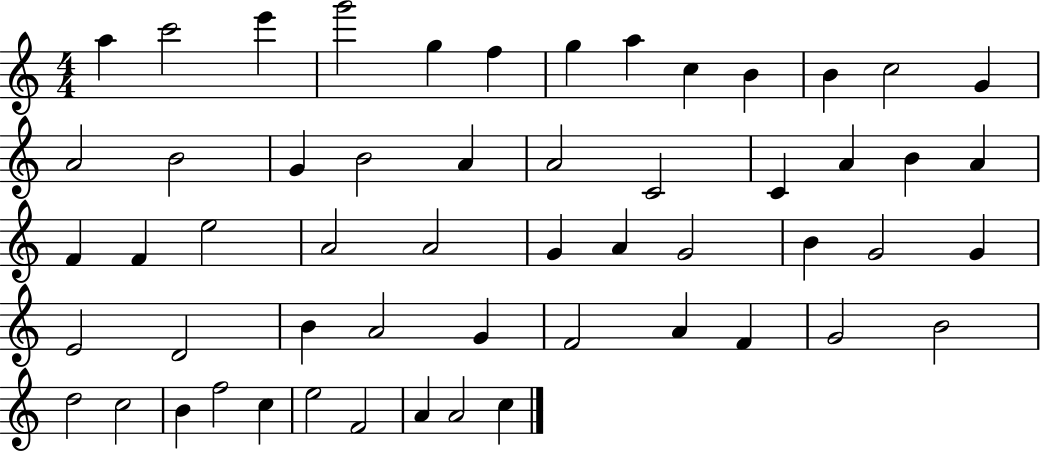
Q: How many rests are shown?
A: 0